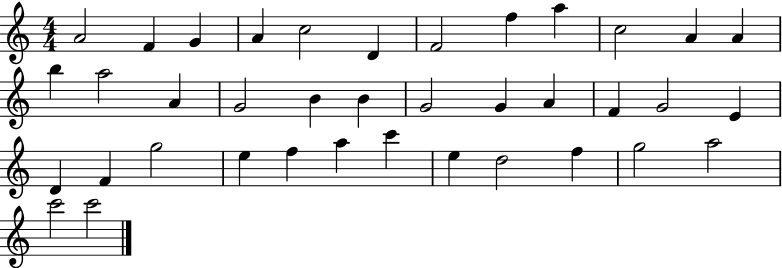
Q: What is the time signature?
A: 4/4